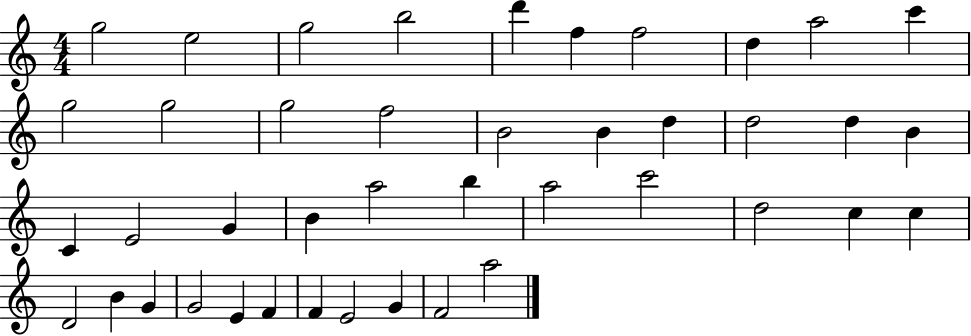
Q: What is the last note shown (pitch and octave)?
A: A5